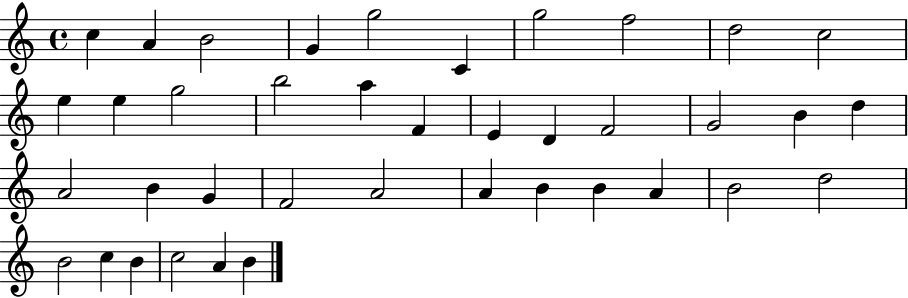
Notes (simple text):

C5/q A4/q B4/h G4/q G5/h C4/q G5/h F5/h D5/h C5/h E5/q E5/q G5/h B5/h A5/q F4/q E4/q D4/q F4/h G4/h B4/q D5/q A4/h B4/q G4/q F4/h A4/h A4/q B4/q B4/q A4/q B4/h D5/h B4/h C5/q B4/q C5/h A4/q B4/q